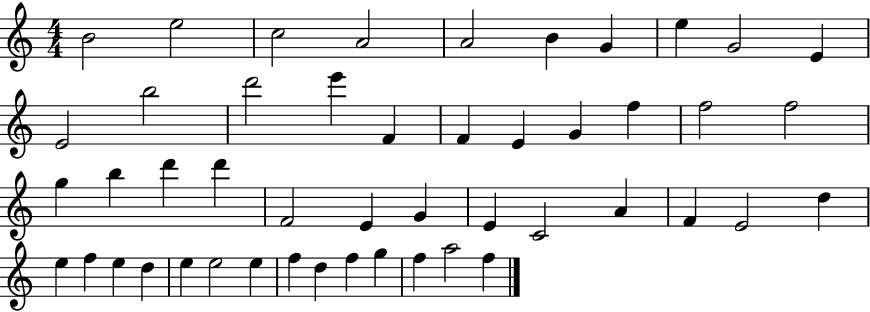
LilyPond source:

{
  \clef treble
  \numericTimeSignature
  \time 4/4
  \key c \major
  b'2 e''2 | c''2 a'2 | a'2 b'4 g'4 | e''4 g'2 e'4 | \break e'2 b''2 | d'''2 e'''4 f'4 | f'4 e'4 g'4 f''4 | f''2 f''2 | \break g''4 b''4 d'''4 d'''4 | f'2 e'4 g'4 | e'4 c'2 a'4 | f'4 e'2 d''4 | \break e''4 f''4 e''4 d''4 | e''4 e''2 e''4 | f''4 d''4 f''4 g''4 | f''4 a''2 f''4 | \break \bar "|."
}